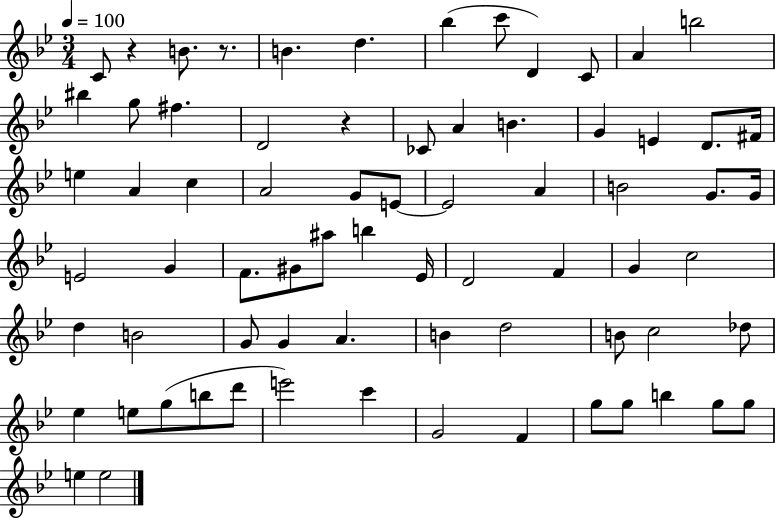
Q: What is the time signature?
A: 3/4